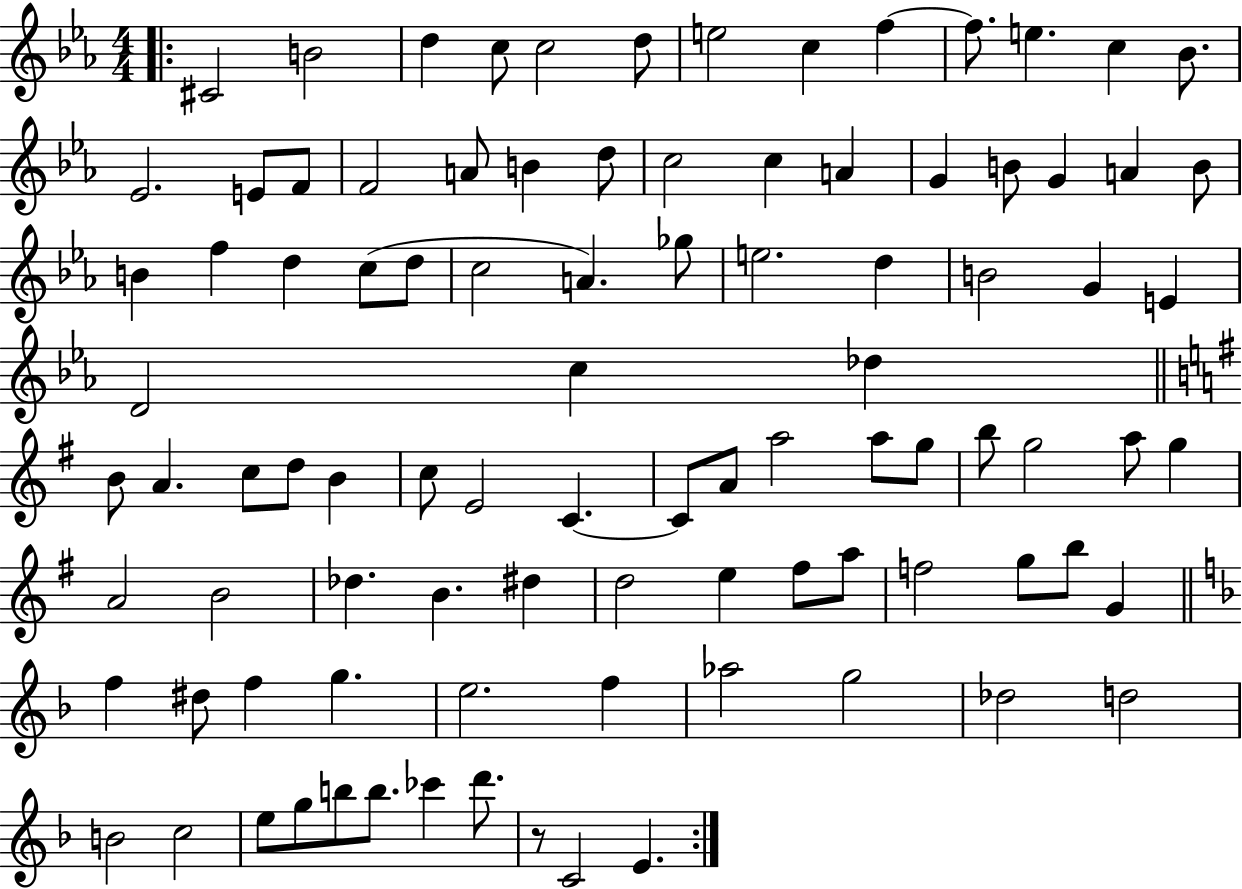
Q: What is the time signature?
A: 4/4